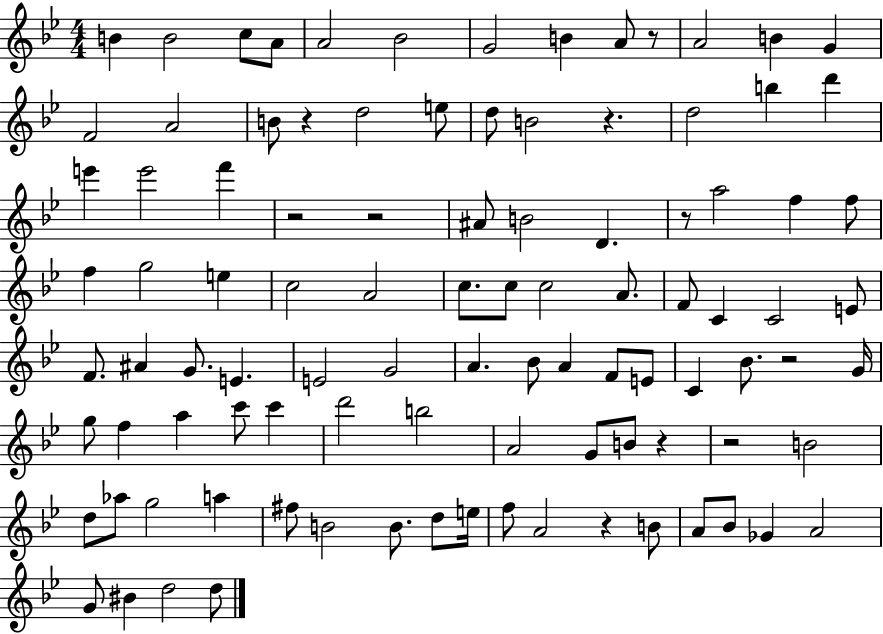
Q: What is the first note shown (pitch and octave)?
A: B4